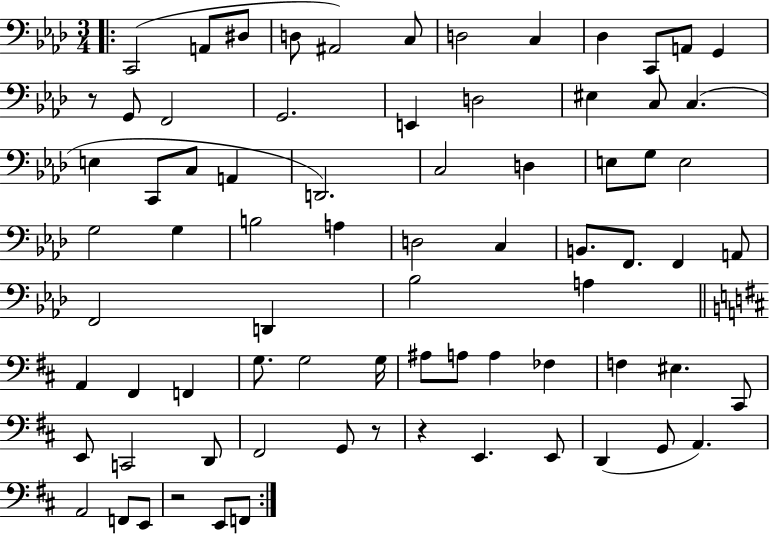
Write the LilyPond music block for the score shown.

{
  \clef bass
  \numericTimeSignature
  \time 3/4
  \key aes \major
  \repeat volta 2 { \bar ".|:" c,2( a,8 dis8 | d8 ais,2) c8 | d2 c4 | des4 c,8 a,8 g,4 | \break r8 g,8 f,2 | g,2. | e,4 d2 | eis4 c8 c4.( | \break e4 c,8 c8 a,4 | d,2.) | c2 d4 | e8 g8 e2 | \break g2 g4 | b2 a4 | d2 c4 | b,8. f,8. f,4 a,8 | \break f,2 d,4 | bes2 a4 | \bar "||" \break \key d \major a,4 fis,4 f,4 | g8. g2 g16 | ais8 a8 a4 fes4 | f4 eis4. cis,8 | \break e,8 c,2 d,8 | fis,2 g,8 r8 | r4 e,4. e,8 | d,4( g,8 a,4.) | \break a,2 f,8 e,8 | r2 e,8 f,8 | }
}